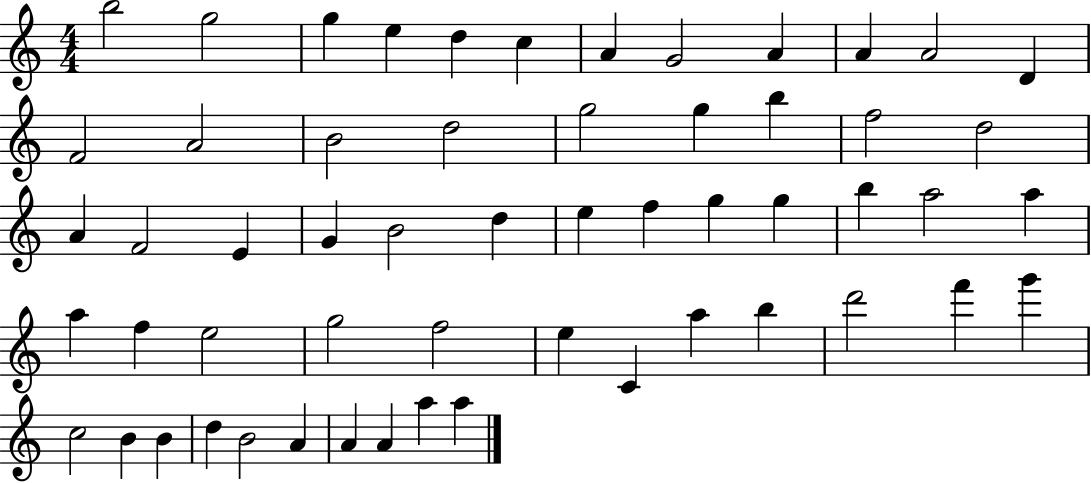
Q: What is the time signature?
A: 4/4